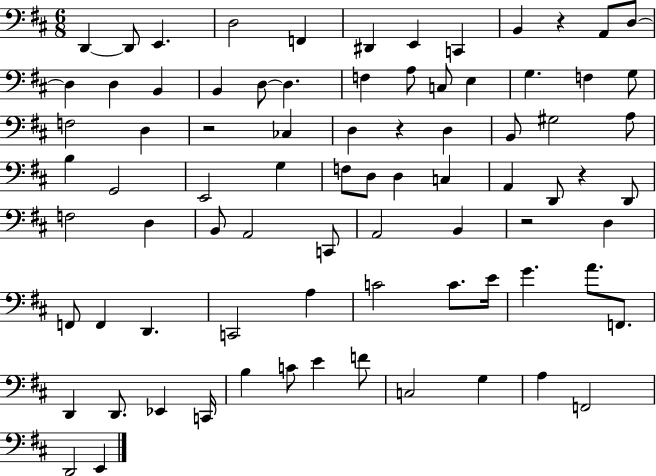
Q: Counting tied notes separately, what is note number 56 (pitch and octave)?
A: A3